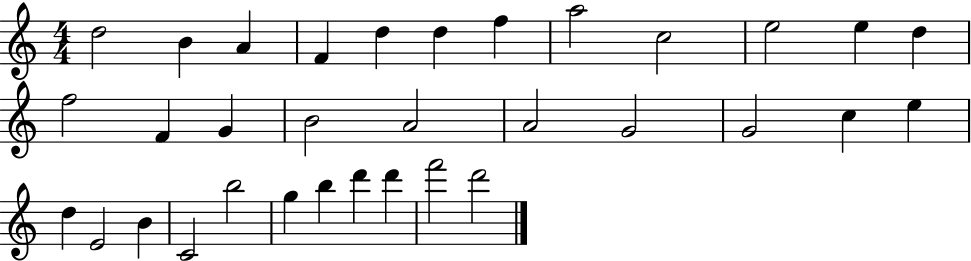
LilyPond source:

{
  \clef treble
  \numericTimeSignature
  \time 4/4
  \key c \major
  d''2 b'4 a'4 | f'4 d''4 d''4 f''4 | a''2 c''2 | e''2 e''4 d''4 | \break f''2 f'4 g'4 | b'2 a'2 | a'2 g'2 | g'2 c''4 e''4 | \break d''4 e'2 b'4 | c'2 b''2 | g''4 b''4 d'''4 d'''4 | f'''2 d'''2 | \break \bar "|."
}